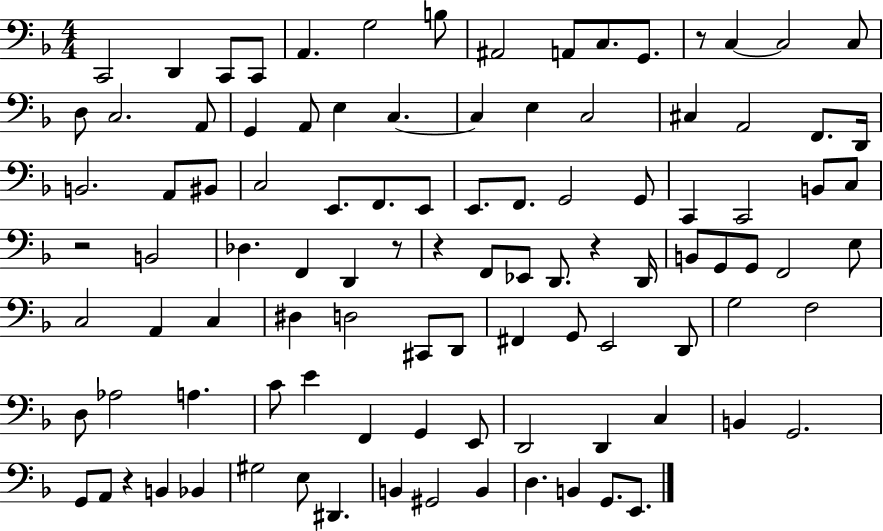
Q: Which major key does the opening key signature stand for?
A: F major